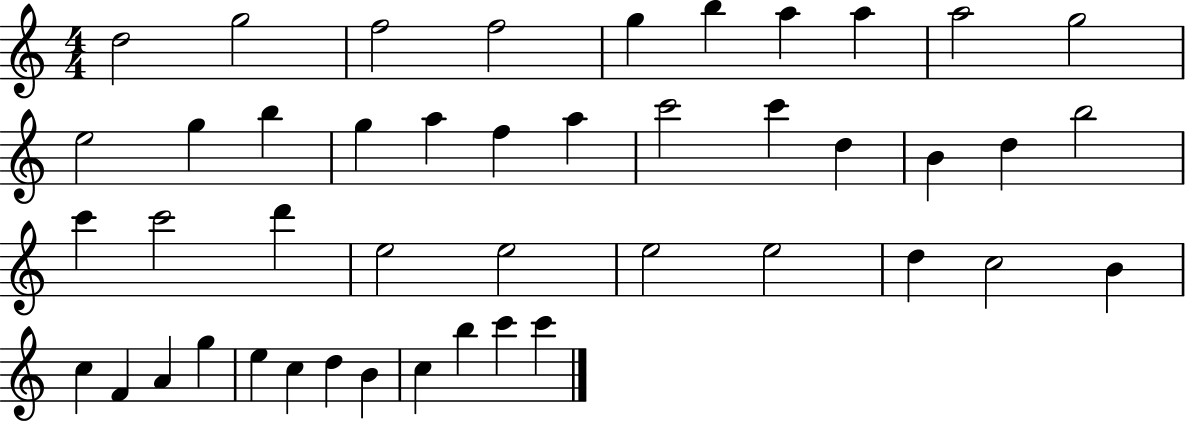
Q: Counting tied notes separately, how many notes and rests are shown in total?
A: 45